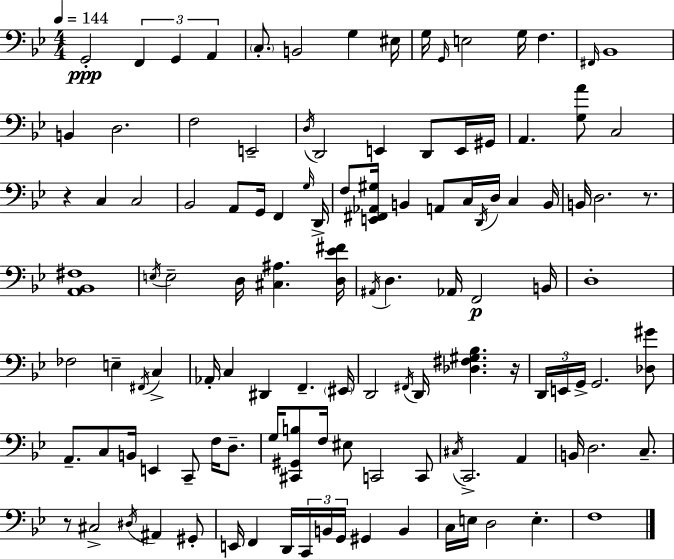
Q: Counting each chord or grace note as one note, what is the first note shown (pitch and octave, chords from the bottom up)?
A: G2